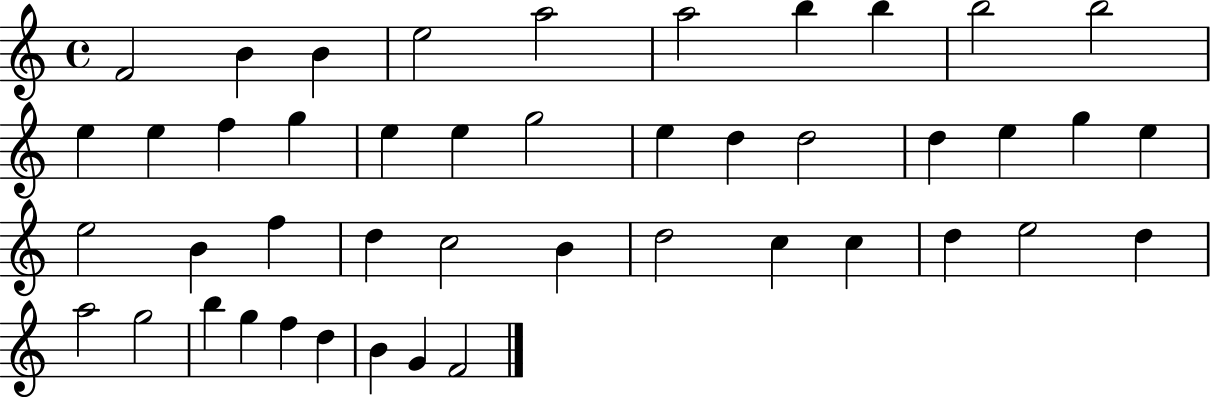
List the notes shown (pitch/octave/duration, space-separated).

F4/h B4/q B4/q E5/h A5/h A5/h B5/q B5/q B5/h B5/h E5/q E5/q F5/q G5/q E5/q E5/q G5/h E5/q D5/q D5/h D5/q E5/q G5/q E5/q E5/h B4/q F5/q D5/q C5/h B4/q D5/h C5/q C5/q D5/q E5/h D5/q A5/h G5/h B5/q G5/q F5/q D5/q B4/q G4/q F4/h